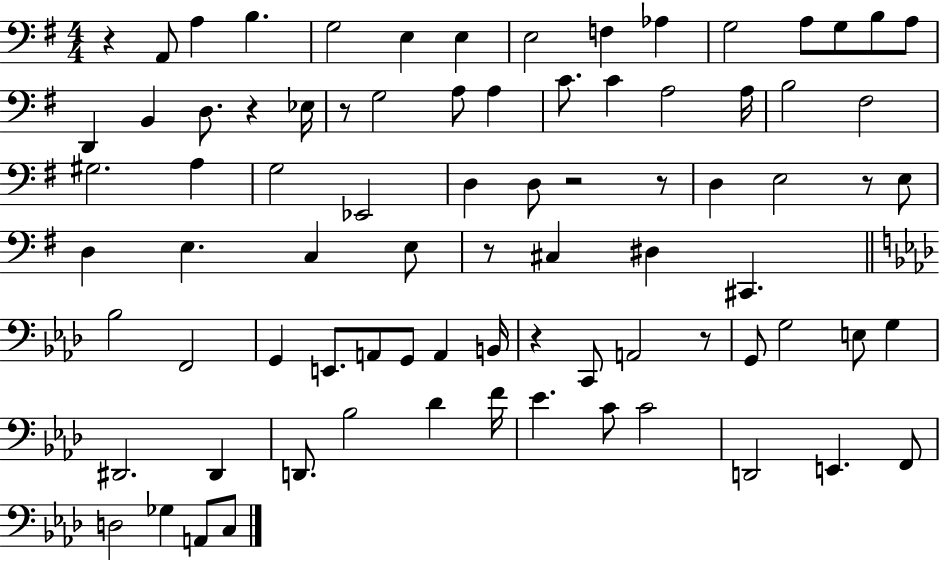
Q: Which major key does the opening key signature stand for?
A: G major